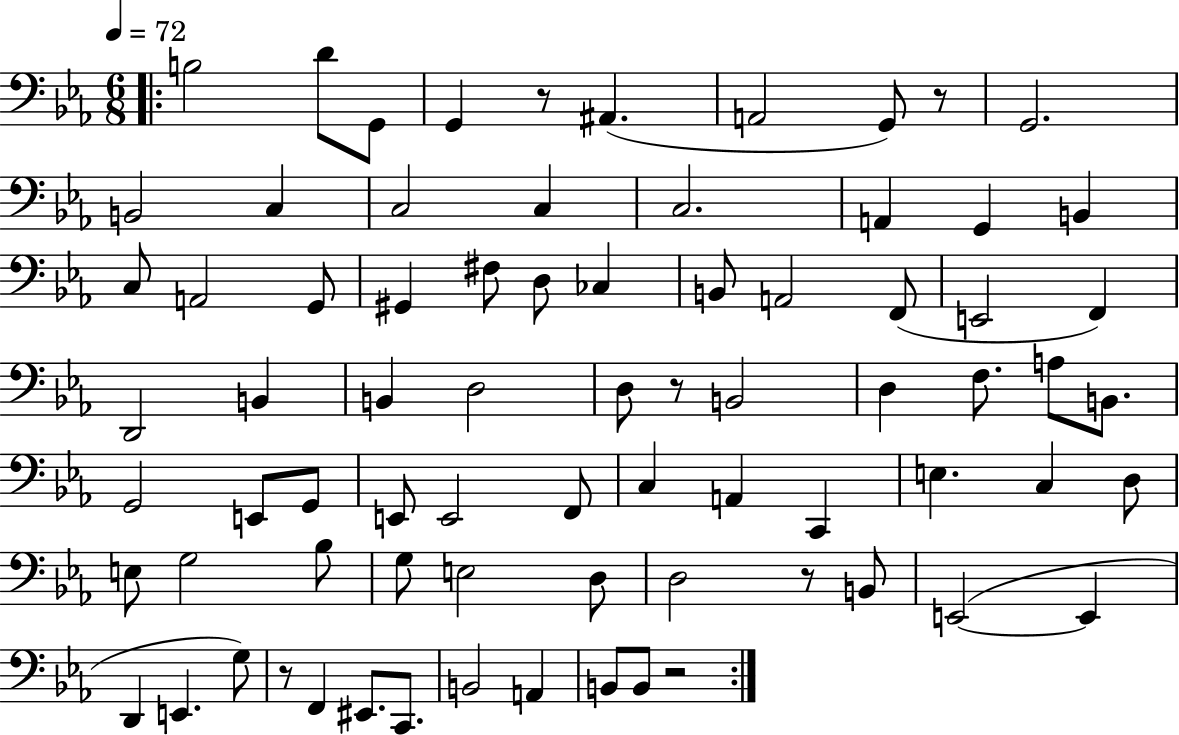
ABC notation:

X:1
T:
M:6/8
L:1/8
Q:1/4=72
K:Eb clef=bass
|: =B,4 D G,, | G,,2 z (^A,,3 | =A,,4 G,,) z | G,,6 |
=B,,4 C,2 | C,4 C,2 | C,6 | =A,,2 G,,2 =B,,2 |
C, =A,,4 G,, | ^G,,2 ^F, D, _C,2 | =B,, =A,,4 (F,, | =E,,4 F,,2) |
D,,4 =B,,2 | =B,,2 D,4 | D, z =B,,4 | D,2 F,3/2 =A, =B,,3/2 |
G,,4 =E,, G,, | =E,, =E,,4 F,, | C,2 =A,,2 C,,2 | =E,3 C,2 D, |
=E, G,4 B, | G, =E,4 D, | D,4 z =B,, | (=E,,4- =E,,2 |
D,,2 =E,,3 G,) | z F,,2 ^E,,3/2 C,,3/2 | =B,,4 =A,,2 | =B,, =B,, z4 :|